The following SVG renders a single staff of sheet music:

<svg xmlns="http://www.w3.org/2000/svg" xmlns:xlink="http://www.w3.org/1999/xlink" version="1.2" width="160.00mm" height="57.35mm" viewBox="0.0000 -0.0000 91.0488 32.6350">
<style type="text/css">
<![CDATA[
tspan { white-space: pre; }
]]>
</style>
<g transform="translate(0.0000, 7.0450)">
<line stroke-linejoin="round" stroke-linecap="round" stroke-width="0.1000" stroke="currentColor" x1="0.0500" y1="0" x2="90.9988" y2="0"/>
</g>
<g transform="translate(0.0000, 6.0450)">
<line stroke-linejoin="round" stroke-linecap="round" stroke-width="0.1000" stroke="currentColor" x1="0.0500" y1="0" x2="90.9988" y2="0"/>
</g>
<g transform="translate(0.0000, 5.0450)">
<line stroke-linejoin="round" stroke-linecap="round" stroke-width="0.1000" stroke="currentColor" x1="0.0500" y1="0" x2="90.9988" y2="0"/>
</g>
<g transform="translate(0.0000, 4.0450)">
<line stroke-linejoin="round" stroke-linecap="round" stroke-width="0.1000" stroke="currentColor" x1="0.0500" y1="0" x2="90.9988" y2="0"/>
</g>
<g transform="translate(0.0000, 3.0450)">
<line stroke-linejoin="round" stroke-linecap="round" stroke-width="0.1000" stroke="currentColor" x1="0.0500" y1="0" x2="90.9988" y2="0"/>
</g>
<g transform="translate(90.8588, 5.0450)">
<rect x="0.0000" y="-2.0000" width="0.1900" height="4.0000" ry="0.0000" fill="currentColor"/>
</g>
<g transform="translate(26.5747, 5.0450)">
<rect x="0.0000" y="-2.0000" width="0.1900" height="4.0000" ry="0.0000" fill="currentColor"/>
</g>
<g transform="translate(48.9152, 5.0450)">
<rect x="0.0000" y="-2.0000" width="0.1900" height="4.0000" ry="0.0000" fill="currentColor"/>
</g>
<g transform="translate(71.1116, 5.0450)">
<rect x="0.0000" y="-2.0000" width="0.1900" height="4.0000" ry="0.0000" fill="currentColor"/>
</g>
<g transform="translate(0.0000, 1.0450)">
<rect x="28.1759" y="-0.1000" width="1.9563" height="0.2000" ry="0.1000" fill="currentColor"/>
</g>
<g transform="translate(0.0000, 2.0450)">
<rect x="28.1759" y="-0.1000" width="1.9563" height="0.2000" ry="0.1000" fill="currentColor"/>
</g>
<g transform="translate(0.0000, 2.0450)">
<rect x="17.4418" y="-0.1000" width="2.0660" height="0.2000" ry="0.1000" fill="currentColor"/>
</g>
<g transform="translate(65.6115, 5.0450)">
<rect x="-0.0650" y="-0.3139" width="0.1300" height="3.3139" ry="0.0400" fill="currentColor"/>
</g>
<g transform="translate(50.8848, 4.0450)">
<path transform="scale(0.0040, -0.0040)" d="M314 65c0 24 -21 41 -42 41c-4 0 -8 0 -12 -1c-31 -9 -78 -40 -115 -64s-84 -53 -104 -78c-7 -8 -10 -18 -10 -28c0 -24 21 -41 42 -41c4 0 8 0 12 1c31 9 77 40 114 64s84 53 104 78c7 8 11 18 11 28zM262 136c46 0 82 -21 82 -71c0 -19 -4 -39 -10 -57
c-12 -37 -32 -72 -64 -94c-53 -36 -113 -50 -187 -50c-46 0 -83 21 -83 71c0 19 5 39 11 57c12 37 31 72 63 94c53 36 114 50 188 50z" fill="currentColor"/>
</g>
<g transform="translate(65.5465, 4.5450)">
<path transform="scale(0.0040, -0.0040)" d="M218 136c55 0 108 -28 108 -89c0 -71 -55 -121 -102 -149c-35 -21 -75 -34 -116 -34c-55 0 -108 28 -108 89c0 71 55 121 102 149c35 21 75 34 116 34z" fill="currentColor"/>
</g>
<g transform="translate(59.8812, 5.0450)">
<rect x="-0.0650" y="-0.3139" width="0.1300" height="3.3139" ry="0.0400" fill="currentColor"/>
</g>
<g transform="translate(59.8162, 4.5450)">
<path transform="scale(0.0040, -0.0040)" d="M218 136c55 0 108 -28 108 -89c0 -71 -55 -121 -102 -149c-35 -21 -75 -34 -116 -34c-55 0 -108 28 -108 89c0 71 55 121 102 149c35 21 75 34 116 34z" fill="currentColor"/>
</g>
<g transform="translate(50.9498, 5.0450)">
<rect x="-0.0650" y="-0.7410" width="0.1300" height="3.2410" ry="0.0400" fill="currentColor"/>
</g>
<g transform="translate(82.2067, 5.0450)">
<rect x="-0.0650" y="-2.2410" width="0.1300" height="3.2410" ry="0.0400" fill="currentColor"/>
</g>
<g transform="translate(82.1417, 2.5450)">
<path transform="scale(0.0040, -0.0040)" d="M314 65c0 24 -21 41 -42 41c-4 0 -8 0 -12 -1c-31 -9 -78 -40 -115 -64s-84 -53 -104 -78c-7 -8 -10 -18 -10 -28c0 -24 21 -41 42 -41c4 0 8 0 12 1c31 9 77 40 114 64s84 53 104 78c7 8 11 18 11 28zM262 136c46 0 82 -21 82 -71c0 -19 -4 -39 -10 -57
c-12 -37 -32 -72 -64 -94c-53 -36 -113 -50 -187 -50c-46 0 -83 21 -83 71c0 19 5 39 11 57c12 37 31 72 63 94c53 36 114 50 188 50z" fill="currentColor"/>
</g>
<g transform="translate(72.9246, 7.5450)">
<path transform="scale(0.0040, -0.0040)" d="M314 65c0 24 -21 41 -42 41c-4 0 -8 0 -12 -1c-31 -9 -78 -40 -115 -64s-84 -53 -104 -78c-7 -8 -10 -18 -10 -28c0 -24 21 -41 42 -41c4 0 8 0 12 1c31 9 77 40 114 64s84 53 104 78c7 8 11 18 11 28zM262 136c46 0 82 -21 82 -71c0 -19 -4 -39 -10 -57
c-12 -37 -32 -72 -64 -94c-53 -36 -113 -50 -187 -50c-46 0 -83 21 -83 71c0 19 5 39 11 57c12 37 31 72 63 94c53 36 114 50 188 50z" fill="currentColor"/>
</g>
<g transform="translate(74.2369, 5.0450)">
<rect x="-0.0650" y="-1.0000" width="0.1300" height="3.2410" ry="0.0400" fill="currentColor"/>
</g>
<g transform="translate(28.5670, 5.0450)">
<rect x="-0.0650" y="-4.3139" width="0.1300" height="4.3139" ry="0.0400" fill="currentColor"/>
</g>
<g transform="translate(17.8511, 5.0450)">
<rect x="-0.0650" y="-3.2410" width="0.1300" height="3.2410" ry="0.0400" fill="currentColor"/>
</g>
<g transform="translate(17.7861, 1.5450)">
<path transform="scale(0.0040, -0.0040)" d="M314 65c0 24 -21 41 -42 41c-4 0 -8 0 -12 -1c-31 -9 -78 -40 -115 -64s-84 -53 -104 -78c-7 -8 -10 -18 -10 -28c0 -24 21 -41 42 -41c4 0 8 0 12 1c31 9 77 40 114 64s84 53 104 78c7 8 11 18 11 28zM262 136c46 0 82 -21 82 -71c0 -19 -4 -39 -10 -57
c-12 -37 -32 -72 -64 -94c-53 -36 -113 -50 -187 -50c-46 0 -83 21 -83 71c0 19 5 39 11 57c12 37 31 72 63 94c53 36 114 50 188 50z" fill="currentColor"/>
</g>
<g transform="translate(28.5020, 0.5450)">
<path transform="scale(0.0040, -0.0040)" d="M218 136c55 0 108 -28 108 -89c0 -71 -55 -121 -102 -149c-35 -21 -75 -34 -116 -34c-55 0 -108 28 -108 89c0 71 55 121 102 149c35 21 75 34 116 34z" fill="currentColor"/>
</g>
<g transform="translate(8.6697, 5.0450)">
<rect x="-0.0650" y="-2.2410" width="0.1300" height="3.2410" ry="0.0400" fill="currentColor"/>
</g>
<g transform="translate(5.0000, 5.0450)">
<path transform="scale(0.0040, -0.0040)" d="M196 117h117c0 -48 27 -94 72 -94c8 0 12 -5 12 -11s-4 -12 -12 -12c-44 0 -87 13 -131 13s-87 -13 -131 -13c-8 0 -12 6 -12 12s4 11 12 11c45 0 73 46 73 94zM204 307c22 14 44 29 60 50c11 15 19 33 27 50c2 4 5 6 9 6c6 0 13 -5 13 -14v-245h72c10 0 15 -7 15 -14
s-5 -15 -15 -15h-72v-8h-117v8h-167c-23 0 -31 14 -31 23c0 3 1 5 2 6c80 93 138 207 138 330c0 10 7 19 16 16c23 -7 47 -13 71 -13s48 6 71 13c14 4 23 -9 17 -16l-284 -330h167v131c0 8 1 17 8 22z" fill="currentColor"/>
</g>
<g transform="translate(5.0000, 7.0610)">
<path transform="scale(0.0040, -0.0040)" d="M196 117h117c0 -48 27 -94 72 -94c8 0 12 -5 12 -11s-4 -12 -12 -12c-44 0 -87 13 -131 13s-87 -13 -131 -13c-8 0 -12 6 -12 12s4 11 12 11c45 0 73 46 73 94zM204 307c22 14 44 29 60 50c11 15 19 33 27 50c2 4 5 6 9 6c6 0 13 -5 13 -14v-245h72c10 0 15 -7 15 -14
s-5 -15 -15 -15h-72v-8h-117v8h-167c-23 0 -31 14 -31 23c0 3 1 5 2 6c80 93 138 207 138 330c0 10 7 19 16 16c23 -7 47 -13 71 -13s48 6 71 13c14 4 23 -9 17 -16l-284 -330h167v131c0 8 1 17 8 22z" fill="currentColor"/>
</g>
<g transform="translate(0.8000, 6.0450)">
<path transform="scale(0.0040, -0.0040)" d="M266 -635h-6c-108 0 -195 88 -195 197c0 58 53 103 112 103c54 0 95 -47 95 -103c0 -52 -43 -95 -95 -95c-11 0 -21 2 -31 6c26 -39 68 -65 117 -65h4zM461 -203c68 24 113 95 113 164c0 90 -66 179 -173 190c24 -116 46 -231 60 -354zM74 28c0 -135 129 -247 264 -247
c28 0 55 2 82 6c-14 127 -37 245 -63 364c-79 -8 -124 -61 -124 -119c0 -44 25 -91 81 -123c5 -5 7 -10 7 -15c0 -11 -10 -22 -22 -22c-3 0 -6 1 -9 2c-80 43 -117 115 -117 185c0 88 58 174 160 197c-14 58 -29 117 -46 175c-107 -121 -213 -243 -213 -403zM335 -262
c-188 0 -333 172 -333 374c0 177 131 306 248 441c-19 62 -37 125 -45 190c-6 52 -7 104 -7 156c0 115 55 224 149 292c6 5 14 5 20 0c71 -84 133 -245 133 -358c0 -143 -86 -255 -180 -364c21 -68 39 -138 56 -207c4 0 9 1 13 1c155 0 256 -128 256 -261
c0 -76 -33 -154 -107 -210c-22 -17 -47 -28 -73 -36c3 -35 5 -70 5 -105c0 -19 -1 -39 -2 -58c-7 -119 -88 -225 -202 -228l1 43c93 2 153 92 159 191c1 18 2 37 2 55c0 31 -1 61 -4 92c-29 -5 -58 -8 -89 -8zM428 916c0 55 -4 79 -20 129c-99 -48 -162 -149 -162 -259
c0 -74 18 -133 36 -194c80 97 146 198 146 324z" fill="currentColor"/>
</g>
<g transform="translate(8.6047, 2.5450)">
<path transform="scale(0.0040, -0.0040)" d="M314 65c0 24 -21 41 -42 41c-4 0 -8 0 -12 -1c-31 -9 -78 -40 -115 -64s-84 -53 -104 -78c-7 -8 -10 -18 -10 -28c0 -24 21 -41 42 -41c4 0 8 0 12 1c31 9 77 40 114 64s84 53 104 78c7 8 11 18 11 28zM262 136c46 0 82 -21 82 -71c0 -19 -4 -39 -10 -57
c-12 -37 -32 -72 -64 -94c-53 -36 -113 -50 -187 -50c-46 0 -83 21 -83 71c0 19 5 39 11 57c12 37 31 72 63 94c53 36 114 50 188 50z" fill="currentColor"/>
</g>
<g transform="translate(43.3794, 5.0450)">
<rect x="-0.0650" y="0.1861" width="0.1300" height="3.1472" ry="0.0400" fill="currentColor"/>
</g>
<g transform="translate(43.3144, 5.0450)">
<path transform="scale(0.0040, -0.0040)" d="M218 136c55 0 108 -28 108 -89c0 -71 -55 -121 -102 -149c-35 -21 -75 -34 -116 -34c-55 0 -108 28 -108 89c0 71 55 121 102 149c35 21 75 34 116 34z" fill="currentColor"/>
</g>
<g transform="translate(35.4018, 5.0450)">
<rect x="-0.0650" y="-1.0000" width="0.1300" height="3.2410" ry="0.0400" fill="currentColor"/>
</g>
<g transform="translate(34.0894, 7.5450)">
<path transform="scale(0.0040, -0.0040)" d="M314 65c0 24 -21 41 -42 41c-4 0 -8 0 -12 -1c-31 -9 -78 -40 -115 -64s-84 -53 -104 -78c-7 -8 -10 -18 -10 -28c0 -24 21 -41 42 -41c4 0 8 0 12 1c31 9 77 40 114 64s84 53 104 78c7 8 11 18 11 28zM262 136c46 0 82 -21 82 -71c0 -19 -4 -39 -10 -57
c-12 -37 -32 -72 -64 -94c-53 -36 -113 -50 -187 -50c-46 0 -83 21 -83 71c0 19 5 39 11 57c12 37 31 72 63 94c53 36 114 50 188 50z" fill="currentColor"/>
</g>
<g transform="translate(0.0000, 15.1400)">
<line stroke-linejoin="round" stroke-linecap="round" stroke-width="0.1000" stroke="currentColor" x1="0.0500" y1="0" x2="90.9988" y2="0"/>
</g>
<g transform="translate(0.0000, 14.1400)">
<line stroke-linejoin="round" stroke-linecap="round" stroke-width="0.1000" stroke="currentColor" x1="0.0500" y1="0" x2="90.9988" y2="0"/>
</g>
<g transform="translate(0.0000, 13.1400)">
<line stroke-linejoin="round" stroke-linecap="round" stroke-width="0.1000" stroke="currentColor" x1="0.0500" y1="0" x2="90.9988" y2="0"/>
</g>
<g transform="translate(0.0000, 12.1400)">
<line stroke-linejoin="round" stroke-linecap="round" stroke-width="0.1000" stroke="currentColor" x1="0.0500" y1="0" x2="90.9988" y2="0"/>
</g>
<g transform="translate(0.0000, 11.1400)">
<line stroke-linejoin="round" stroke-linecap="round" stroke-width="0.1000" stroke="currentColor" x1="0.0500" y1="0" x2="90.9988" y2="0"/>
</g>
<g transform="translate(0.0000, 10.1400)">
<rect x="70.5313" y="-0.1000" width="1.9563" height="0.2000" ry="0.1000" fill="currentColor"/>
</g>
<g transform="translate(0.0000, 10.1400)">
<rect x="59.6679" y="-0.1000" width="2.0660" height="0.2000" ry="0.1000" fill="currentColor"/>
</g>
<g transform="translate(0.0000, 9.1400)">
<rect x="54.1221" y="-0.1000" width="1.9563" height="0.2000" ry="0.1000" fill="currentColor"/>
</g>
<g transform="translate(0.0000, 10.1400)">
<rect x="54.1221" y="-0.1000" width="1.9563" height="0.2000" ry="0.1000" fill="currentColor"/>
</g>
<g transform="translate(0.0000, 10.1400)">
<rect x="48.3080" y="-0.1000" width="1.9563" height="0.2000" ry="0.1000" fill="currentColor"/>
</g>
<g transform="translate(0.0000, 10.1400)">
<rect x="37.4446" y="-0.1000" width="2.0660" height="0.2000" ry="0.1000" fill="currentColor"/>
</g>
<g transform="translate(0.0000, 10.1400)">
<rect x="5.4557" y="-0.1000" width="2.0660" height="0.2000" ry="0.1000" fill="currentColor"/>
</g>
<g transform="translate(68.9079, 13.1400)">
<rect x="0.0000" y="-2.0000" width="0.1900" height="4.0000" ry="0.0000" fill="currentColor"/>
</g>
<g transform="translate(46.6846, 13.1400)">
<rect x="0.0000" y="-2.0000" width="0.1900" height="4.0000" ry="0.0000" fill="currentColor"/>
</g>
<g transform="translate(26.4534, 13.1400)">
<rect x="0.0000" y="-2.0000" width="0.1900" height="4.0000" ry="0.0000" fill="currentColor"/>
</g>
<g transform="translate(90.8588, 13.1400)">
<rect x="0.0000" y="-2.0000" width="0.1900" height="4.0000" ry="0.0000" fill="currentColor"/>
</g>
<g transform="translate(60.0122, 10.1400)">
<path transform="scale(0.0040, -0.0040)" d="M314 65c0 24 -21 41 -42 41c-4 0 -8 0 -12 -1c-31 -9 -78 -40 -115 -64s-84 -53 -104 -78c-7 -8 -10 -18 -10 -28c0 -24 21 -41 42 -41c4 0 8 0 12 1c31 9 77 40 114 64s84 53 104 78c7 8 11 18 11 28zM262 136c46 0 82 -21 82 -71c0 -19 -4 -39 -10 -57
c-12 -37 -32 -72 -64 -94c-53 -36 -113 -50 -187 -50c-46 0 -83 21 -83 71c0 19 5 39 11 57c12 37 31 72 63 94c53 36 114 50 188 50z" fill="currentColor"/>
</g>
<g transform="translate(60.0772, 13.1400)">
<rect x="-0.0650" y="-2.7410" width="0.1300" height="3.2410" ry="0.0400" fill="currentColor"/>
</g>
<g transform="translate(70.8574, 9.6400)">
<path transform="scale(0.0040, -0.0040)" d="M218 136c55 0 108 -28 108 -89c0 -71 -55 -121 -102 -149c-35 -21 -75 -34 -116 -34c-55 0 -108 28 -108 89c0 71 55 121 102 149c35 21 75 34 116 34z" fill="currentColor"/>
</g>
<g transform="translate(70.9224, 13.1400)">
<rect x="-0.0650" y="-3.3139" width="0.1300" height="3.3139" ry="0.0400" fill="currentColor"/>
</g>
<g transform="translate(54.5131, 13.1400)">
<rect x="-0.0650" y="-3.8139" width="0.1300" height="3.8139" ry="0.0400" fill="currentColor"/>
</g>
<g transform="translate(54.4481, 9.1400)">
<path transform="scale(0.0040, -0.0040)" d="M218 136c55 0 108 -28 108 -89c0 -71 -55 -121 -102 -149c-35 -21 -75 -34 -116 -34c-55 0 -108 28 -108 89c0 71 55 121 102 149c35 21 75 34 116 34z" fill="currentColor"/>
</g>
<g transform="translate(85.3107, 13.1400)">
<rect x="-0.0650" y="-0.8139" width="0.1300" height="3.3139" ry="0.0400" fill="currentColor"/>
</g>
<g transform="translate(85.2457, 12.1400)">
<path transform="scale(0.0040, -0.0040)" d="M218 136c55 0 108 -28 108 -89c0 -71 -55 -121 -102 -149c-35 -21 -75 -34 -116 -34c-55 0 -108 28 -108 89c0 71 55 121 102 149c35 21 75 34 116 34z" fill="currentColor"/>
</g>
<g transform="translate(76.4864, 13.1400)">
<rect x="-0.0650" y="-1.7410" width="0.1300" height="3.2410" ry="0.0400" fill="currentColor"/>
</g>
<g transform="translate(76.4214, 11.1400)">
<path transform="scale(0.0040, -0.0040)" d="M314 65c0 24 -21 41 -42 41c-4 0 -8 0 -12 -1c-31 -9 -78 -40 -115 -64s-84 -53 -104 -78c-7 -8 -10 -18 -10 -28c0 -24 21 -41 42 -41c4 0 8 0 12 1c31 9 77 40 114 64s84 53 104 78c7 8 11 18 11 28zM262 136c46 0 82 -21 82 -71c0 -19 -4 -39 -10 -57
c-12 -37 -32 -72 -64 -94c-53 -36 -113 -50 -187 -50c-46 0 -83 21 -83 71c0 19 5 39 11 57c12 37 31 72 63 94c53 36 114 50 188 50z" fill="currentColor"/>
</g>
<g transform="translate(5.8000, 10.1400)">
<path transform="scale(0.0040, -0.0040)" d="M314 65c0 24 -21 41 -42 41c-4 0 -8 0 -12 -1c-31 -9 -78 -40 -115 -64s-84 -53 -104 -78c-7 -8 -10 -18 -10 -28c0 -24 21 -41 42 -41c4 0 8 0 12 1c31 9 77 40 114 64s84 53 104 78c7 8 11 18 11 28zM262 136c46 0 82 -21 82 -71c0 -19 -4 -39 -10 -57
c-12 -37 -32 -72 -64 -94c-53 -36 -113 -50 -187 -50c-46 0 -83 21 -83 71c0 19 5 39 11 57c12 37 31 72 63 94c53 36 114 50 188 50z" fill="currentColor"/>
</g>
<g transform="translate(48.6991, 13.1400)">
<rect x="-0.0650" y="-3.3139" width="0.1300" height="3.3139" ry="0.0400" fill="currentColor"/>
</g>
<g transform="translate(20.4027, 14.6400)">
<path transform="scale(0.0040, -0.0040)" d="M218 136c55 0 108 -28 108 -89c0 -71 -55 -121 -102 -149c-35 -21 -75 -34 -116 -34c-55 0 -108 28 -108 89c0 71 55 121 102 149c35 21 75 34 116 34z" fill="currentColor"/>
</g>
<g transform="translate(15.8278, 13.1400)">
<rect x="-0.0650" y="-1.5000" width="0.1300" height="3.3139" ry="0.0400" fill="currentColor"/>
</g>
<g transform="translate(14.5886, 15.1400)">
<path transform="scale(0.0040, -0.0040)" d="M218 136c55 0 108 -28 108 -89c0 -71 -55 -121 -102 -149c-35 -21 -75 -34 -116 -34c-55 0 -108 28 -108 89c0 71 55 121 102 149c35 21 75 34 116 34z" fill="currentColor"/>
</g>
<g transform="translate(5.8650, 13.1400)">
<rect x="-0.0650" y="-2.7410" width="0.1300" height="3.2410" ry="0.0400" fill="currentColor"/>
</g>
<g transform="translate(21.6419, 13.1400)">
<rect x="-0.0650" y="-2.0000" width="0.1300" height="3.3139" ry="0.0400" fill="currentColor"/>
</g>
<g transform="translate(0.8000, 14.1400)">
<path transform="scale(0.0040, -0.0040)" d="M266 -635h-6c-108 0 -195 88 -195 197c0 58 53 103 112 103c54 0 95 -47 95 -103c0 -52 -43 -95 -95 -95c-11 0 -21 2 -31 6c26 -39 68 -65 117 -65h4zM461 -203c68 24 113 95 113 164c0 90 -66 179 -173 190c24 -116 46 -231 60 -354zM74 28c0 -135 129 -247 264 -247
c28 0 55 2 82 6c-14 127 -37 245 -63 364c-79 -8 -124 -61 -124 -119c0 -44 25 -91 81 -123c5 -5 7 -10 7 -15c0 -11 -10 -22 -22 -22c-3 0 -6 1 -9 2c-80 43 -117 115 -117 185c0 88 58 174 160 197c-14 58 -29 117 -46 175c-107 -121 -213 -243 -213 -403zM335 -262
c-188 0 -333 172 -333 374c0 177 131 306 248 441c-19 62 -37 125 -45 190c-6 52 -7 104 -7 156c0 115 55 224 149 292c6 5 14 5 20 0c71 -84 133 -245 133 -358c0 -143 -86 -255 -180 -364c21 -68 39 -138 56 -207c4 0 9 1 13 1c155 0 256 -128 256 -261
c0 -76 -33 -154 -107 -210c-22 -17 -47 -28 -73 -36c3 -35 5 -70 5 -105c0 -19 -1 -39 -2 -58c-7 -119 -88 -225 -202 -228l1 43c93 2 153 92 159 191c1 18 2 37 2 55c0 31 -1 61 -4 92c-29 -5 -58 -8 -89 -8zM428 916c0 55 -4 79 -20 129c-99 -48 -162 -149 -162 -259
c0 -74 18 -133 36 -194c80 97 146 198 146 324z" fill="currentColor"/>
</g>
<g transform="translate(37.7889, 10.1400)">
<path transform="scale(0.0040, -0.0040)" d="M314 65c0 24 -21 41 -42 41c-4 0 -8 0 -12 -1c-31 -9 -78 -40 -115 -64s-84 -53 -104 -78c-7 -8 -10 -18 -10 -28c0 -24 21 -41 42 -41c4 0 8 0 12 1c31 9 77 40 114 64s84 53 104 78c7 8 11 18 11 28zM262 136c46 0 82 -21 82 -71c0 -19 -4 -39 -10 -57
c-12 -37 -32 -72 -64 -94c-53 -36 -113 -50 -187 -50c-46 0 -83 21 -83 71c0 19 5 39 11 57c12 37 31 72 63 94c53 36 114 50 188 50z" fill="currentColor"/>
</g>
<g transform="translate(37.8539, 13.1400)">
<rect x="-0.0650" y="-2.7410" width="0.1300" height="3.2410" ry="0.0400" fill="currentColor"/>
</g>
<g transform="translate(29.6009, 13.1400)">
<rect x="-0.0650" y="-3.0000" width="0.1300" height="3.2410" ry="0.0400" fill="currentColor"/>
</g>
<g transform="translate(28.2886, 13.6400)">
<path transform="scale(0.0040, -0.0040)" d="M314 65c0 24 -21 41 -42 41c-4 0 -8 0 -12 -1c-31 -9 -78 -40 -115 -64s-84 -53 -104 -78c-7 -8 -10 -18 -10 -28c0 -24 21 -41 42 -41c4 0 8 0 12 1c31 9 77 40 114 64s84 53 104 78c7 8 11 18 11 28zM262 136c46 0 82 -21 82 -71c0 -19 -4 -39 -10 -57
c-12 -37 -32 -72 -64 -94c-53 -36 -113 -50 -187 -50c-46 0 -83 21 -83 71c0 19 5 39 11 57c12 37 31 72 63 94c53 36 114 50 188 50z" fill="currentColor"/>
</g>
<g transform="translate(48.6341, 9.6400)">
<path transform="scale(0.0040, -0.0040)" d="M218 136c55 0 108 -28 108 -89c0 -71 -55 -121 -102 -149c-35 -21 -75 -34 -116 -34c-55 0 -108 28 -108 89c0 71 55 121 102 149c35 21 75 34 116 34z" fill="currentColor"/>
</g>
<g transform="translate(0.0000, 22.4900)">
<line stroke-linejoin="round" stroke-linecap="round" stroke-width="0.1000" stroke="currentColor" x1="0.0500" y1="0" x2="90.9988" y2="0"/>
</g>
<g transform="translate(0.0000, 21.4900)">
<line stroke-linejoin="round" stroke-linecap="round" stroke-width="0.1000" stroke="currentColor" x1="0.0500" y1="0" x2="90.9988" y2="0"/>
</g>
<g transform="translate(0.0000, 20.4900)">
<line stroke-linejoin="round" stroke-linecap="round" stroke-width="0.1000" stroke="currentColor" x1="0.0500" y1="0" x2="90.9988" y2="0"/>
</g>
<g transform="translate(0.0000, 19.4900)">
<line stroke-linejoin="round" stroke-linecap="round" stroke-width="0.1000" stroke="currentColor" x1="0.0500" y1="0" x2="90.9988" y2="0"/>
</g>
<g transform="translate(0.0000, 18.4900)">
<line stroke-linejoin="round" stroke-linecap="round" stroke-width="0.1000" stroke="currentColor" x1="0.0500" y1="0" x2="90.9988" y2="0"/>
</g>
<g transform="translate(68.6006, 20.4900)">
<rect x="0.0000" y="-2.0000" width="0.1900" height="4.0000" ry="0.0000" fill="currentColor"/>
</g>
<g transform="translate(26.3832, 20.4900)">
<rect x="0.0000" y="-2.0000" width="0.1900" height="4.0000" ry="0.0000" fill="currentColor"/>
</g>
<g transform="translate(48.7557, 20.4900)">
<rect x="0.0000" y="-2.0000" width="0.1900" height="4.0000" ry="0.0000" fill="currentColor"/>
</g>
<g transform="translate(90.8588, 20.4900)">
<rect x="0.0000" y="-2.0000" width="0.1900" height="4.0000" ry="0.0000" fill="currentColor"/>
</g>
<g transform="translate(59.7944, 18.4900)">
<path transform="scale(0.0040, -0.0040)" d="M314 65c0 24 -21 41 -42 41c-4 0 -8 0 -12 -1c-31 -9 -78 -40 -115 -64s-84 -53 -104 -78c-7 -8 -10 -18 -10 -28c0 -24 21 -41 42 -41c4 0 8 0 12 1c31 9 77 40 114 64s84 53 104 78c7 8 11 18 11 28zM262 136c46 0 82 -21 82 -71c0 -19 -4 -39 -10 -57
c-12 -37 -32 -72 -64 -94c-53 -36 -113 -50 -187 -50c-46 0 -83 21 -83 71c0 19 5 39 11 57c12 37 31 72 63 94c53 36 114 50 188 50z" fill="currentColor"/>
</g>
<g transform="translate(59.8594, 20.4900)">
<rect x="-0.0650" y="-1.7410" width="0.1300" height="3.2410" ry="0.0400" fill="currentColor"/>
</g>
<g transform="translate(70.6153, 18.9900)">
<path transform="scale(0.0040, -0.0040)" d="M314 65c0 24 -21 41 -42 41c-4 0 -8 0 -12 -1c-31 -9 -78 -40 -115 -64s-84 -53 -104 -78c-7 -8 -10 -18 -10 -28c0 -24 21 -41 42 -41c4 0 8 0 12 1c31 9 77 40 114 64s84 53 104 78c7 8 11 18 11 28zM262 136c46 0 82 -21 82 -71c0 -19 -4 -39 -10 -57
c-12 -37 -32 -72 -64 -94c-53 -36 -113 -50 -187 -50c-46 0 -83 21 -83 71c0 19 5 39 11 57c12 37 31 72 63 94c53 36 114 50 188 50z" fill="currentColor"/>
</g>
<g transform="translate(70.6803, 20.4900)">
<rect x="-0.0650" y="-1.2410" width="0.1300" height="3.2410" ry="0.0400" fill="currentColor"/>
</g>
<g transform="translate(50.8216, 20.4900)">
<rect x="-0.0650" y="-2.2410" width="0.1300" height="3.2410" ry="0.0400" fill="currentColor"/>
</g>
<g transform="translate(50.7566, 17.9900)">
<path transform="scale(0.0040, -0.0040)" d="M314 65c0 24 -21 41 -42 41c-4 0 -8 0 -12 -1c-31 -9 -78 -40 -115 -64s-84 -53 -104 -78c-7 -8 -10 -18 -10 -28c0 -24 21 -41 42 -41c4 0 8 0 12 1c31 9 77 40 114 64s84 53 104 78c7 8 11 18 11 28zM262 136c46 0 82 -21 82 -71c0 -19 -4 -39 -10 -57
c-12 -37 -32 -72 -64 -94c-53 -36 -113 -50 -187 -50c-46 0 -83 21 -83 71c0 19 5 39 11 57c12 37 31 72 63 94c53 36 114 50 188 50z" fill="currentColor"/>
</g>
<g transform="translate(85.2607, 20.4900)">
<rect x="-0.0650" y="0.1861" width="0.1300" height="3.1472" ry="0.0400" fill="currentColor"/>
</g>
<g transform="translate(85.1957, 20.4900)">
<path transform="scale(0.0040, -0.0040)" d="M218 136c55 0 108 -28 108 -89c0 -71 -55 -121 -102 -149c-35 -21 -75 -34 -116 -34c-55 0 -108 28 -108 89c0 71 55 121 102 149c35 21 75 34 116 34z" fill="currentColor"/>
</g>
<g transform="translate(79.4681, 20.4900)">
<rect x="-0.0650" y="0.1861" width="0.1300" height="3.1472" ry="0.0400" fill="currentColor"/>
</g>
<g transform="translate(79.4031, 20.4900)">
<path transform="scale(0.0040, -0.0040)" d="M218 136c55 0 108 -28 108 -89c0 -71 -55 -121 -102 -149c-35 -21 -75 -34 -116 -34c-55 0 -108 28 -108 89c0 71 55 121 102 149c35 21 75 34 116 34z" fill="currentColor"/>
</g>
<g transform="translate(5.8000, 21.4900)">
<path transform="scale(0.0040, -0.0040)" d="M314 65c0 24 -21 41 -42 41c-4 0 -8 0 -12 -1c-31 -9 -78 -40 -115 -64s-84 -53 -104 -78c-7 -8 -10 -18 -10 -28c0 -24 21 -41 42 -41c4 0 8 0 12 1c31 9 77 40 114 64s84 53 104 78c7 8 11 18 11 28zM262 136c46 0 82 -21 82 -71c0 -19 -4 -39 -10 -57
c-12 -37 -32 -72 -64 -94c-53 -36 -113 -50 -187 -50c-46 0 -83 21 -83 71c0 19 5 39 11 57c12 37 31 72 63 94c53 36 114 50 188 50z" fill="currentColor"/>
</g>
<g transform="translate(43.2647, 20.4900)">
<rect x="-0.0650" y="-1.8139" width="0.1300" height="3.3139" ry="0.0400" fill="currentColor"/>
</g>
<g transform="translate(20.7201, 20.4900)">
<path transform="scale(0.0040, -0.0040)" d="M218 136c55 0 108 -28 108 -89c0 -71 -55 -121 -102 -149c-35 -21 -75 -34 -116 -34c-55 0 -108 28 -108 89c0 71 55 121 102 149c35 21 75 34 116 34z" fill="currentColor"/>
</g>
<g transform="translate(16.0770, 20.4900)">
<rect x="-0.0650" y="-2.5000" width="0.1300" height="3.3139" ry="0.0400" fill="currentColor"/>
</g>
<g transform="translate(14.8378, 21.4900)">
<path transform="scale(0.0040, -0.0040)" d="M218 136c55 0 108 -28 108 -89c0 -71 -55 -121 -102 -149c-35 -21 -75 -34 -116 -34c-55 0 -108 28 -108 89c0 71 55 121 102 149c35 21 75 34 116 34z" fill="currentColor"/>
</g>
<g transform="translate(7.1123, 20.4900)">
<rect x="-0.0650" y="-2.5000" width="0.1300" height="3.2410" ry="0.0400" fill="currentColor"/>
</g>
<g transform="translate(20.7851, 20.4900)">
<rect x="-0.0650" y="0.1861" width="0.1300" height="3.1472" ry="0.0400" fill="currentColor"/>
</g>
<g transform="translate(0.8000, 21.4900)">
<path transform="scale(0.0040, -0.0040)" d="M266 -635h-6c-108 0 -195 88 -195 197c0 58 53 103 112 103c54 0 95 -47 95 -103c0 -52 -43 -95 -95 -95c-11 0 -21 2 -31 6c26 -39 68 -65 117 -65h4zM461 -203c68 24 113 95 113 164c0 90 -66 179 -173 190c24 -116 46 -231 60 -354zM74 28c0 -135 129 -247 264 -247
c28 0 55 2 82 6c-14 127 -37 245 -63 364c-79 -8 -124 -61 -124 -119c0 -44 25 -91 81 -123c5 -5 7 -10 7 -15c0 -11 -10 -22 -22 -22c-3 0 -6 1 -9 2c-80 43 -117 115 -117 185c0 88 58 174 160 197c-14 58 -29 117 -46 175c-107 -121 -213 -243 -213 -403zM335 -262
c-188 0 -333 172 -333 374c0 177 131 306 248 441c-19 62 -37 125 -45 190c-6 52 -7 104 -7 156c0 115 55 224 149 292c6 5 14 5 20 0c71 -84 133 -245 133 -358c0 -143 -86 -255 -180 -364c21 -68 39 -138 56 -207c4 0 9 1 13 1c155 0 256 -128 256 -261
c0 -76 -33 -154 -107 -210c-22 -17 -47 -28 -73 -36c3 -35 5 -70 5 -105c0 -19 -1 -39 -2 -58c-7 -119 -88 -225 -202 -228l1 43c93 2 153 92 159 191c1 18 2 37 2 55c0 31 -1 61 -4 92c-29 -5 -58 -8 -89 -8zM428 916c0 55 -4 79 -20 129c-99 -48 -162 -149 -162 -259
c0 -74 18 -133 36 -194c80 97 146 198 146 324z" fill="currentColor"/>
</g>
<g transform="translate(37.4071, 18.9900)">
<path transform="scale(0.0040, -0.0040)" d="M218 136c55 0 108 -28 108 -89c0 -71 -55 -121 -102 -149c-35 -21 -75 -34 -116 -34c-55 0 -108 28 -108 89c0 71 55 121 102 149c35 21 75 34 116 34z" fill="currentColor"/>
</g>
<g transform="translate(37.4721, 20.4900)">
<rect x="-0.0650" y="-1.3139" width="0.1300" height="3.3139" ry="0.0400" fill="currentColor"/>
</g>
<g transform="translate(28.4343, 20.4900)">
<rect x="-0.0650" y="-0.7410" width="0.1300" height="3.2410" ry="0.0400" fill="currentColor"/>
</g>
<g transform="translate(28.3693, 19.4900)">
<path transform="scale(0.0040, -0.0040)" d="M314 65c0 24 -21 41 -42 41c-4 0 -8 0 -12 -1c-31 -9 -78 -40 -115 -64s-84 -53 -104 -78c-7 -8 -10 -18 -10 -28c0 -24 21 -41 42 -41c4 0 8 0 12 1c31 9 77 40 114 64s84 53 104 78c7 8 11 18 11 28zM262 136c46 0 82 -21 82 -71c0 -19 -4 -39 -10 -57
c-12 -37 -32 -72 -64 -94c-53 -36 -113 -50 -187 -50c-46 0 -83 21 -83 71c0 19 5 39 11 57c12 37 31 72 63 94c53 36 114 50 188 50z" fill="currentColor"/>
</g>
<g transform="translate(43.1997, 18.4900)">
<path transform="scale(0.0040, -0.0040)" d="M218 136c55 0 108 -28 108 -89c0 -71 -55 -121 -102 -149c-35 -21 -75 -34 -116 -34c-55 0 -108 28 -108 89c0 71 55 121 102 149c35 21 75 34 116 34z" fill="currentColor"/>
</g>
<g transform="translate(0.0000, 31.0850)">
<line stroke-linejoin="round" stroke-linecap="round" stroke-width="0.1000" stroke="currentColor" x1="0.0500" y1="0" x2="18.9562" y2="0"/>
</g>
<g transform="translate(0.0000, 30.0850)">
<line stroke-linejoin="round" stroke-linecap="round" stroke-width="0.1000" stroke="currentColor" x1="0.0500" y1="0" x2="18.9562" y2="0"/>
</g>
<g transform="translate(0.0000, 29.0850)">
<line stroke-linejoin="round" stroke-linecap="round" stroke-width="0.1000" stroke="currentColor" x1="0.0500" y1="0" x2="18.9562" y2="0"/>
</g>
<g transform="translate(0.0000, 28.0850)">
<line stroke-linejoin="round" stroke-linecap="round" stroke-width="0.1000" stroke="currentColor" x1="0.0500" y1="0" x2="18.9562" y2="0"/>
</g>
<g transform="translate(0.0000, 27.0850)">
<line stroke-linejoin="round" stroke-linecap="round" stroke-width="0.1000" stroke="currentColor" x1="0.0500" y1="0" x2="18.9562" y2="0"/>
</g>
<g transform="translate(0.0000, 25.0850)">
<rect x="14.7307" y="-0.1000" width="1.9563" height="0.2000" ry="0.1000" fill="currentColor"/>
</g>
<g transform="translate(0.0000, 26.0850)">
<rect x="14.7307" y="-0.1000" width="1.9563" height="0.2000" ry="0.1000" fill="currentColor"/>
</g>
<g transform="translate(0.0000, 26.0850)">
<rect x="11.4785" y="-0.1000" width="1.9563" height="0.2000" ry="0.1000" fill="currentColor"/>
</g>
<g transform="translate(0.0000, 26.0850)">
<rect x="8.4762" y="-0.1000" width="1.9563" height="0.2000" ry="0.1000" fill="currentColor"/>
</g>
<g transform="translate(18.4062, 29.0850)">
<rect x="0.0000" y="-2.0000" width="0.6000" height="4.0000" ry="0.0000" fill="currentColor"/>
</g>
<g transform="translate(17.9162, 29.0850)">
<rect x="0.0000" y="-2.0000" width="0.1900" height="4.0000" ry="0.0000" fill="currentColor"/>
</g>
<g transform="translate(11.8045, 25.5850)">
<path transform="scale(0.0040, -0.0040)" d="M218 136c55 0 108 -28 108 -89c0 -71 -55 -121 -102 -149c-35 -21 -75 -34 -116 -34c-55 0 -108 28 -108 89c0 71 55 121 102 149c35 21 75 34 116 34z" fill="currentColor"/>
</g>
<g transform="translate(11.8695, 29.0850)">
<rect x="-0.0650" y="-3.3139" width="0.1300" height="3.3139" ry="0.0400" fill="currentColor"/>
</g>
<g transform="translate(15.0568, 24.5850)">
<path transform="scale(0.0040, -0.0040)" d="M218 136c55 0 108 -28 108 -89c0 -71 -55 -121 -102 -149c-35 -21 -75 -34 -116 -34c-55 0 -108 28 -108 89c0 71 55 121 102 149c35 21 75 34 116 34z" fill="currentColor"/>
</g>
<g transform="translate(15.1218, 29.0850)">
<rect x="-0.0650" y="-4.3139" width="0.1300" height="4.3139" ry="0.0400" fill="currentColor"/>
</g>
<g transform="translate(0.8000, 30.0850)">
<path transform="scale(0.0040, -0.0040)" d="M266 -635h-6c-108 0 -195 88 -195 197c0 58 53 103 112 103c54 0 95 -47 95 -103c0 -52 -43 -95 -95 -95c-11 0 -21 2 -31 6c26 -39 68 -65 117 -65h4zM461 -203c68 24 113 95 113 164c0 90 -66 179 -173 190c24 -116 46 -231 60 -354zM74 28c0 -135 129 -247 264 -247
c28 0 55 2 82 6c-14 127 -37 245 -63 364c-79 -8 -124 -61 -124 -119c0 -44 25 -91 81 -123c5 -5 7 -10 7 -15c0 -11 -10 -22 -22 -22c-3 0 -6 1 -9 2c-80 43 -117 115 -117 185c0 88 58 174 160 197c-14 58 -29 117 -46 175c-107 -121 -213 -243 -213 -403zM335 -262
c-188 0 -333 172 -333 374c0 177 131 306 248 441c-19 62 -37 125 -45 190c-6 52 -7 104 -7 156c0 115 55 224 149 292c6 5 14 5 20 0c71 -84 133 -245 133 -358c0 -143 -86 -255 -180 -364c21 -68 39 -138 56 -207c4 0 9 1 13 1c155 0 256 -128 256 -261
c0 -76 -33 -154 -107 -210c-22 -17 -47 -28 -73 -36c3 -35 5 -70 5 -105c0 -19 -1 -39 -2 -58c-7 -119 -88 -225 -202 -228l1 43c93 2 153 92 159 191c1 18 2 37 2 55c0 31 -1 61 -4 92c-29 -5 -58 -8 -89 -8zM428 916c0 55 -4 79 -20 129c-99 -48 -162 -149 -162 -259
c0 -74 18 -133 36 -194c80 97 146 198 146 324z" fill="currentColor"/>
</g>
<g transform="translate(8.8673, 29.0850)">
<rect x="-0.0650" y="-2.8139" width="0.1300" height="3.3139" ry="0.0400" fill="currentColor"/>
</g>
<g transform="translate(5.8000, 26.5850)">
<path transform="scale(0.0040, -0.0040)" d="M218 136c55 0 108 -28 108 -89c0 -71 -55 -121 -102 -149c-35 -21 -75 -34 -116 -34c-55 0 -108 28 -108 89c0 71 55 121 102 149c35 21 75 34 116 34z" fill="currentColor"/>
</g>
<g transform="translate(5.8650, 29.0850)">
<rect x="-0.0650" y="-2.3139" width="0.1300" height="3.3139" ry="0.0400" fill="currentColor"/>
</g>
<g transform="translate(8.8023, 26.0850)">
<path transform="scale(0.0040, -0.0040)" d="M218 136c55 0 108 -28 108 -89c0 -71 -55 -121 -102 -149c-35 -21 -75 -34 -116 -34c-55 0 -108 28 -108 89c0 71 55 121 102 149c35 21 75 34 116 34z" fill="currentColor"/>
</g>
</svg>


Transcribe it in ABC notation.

X:1
T:
M:4/4
L:1/8
K:C
g4 b4 | d'2 D4 B2 | d4 c2 c2 | D4 g4 |
a4 E2 F2 | A4 a4 | b2 c'2 a4 | b2 f4 d2 |
G4 G2 B2 | d4 e2 f2 | g4 f4 | e4 B2 B2 |
g2 a2 b2 d'2 |]